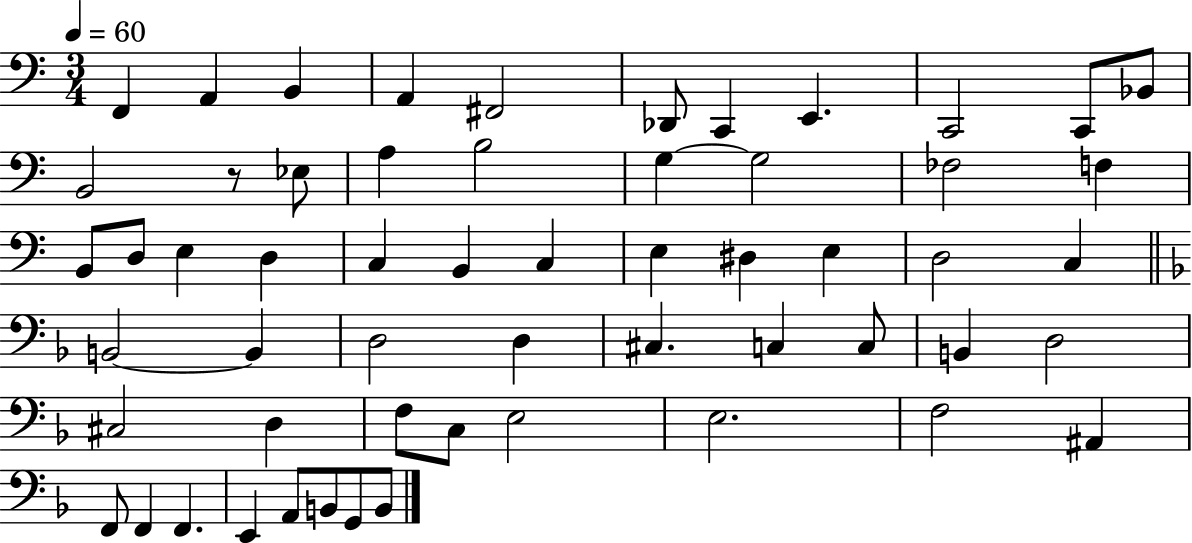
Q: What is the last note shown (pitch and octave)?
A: B2